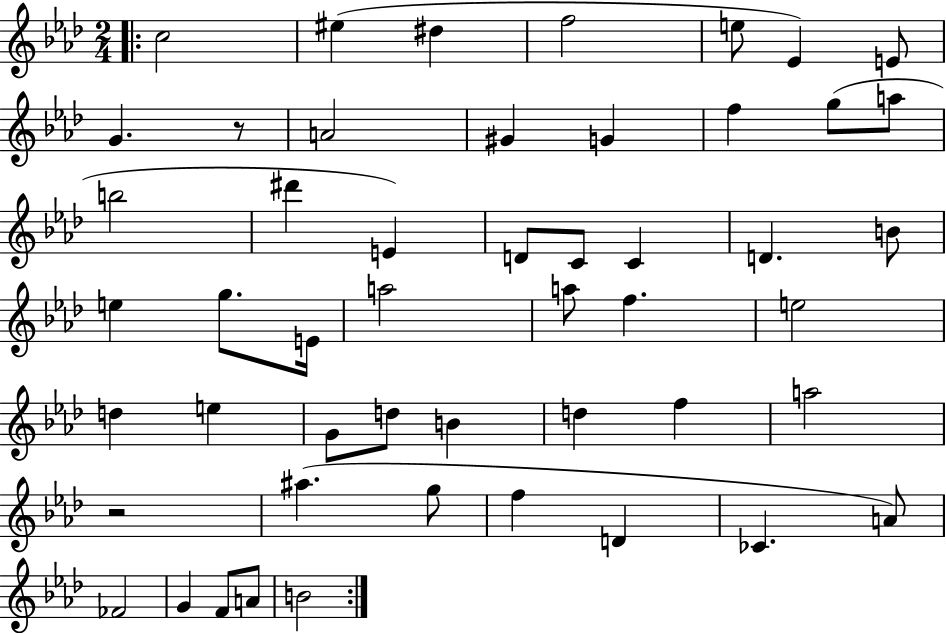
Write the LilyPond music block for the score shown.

{
  \clef treble
  \numericTimeSignature
  \time 2/4
  \key aes \major
  \repeat volta 2 { \bar ".|:" c''2 | eis''4( dis''4 | f''2 | e''8 ees'4) e'8 | \break g'4. r8 | a'2 | gis'4 g'4 | f''4 g''8( a''8 | \break b''2 | dis'''4 e'4) | d'8 c'8 c'4 | d'4. b'8 | \break e''4 g''8. e'16 | a''2 | a''8 f''4. | e''2 | \break d''4 e''4 | g'8 d''8 b'4 | d''4 f''4 | a''2 | \break r2 | ais''4.( g''8 | f''4 d'4 | ces'4. a'8) | \break fes'2 | g'4 f'8 a'8 | b'2 | }
}